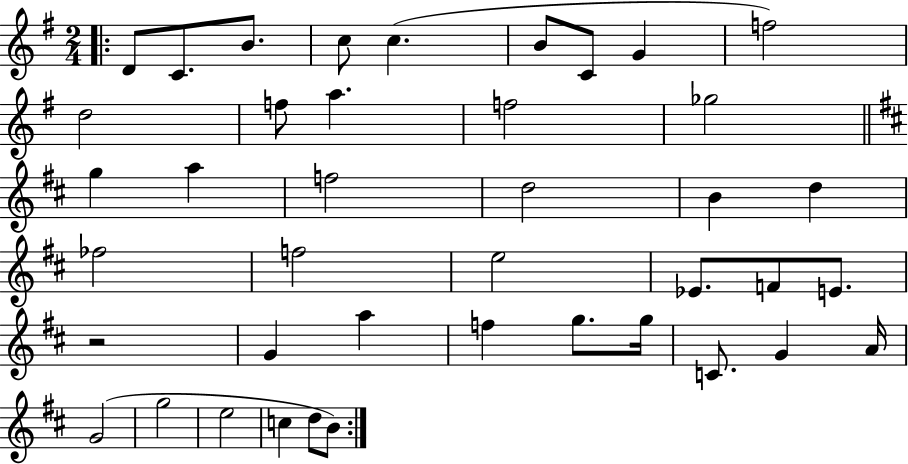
D4/e C4/e. B4/e. C5/e C5/q. B4/e C4/e G4/q F5/h D5/h F5/e A5/q. F5/h Gb5/h G5/q A5/q F5/h D5/h B4/q D5/q Fb5/h F5/h E5/h Eb4/e. F4/e E4/e. R/h G4/q A5/q F5/q G5/e. G5/s C4/e. G4/q A4/s G4/h G5/h E5/h C5/q D5/e B4/e